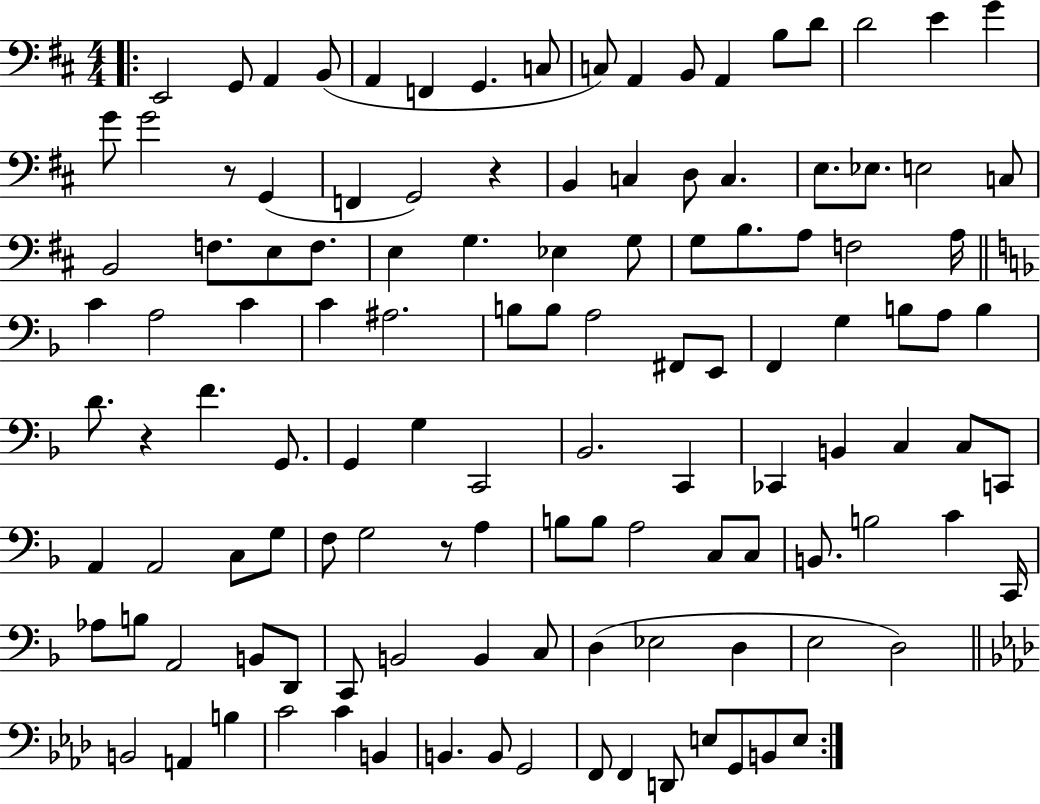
{
  \clef bass
  \numericTimeSignature
  \time 4/4
  \key d \major
  \repeat volta 2 { \bar ".|:" e,2 g,8 a,4 b,8( | a,4 f,4 g,4. c8 | c8) a,4 b,8 a,4 b8 d'8 | d'2 e'4 g'4 | \break g'8 g'2 r8 g,4( | f,4 g,2) r4 | b,4 c4 d8 c4. | e8. ees8. e2 c8 | \break b,2 f8. e8 f8. | e4 g4. ees4 g8 | g8 b8. a8 f2 a16 | \bar "||" \break \key f \major c'4 a2 c'4 | c'4 ais2. | b8 b8 a2 fis,8 e,8 | f,4 g4 b8 a8 b4 | \break d'8. r4 f'4. g,8. | g,4 g4 c,2 | bes,2. c,4 | ces,4 b,4 c4 c8 c,8 | \break a,4 a,2 c8 g8 | f8 g2 r8 a4 | b8 b8 a2 c8 c8 | b,8. b2 c'4 c,16 | \break aes8 b8 a,2 b,8 d,8 | c,8 b,2 b,4 c8 | d4( ees2 d4 | e2 d2) | \break \bar "||" \break \key aes \major b,2 a,4 b4 | c'2 c'4 b,4 | b,4. b,8 g,2 | f,8 f,4 d,8 e8 g,8 b,8 e8 | \break }
}